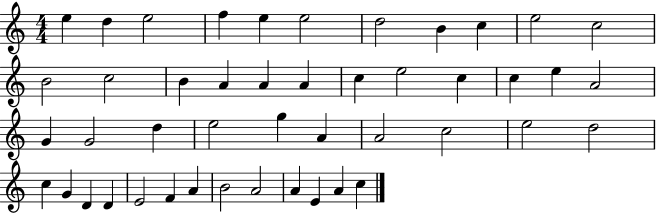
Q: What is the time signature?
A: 4/4